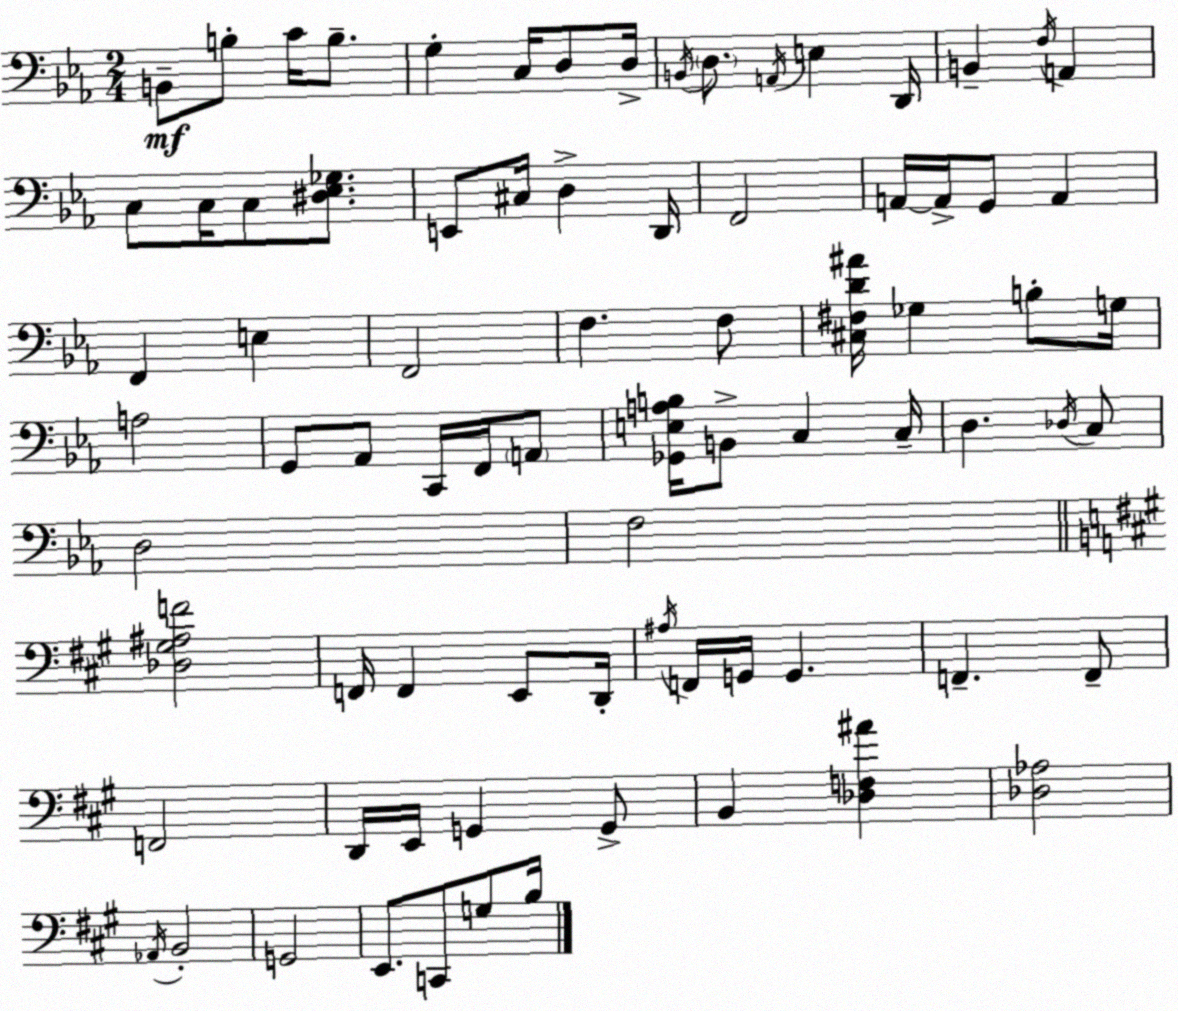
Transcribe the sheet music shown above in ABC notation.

X:1
T:
M:2/4
L:1/8
K:Cm clef=bass
!mf!!tenuto!=B,, .=B, C/2 !tenuto!=B,3/2 | .G,2 C,/2 D, !accent!D,/2 | {/=B,,/2} D,3/2 {/=A,,/2} =E,2 D,,/2 | !tenuto!=B,,2 {/F,/2} =A,,2 |
C, C,/2 C, [^D,E,_G,]3/2 | =E,, ^C,/2 !accent!D,2 D,,/2 | F,,4 | =A,,/2- !accent!=A,,/2 G,, =A,,2 |
F,,2 =E,2 | F,,4 | F,3 F, | [^C,^F,D^A]/2 _G,2 .=B, =G,/2 |
=A,4 | G,, A,, C,,/2 F,,/2 =A,, | [_G,,=E,=A,=B,]/2 !accent!=B,, C,2 !tenuto!C,/2 | D,3 {/_D,/2} C, |
D,4 | F,4 ||
K:A clef=bass
[_D,G,^A,=F]4 | =F,,/2 =F,,2 E,, .D,,/2 | {/^A,/2} =F,,/2 =G,,/2 =G,,3 | !tenuto!=F,,3 !tenuto!=F,, |
=F,,4 | D,,/2 E,,/2 =G,,2 !accent!=G,, | B,,2 [_D,=F,^A]2 | [_D,_A,]4 |
{/_A,,/2} .B,,4 | =G,,4 | E,,3/2 =C,, =G, B,/2 |]